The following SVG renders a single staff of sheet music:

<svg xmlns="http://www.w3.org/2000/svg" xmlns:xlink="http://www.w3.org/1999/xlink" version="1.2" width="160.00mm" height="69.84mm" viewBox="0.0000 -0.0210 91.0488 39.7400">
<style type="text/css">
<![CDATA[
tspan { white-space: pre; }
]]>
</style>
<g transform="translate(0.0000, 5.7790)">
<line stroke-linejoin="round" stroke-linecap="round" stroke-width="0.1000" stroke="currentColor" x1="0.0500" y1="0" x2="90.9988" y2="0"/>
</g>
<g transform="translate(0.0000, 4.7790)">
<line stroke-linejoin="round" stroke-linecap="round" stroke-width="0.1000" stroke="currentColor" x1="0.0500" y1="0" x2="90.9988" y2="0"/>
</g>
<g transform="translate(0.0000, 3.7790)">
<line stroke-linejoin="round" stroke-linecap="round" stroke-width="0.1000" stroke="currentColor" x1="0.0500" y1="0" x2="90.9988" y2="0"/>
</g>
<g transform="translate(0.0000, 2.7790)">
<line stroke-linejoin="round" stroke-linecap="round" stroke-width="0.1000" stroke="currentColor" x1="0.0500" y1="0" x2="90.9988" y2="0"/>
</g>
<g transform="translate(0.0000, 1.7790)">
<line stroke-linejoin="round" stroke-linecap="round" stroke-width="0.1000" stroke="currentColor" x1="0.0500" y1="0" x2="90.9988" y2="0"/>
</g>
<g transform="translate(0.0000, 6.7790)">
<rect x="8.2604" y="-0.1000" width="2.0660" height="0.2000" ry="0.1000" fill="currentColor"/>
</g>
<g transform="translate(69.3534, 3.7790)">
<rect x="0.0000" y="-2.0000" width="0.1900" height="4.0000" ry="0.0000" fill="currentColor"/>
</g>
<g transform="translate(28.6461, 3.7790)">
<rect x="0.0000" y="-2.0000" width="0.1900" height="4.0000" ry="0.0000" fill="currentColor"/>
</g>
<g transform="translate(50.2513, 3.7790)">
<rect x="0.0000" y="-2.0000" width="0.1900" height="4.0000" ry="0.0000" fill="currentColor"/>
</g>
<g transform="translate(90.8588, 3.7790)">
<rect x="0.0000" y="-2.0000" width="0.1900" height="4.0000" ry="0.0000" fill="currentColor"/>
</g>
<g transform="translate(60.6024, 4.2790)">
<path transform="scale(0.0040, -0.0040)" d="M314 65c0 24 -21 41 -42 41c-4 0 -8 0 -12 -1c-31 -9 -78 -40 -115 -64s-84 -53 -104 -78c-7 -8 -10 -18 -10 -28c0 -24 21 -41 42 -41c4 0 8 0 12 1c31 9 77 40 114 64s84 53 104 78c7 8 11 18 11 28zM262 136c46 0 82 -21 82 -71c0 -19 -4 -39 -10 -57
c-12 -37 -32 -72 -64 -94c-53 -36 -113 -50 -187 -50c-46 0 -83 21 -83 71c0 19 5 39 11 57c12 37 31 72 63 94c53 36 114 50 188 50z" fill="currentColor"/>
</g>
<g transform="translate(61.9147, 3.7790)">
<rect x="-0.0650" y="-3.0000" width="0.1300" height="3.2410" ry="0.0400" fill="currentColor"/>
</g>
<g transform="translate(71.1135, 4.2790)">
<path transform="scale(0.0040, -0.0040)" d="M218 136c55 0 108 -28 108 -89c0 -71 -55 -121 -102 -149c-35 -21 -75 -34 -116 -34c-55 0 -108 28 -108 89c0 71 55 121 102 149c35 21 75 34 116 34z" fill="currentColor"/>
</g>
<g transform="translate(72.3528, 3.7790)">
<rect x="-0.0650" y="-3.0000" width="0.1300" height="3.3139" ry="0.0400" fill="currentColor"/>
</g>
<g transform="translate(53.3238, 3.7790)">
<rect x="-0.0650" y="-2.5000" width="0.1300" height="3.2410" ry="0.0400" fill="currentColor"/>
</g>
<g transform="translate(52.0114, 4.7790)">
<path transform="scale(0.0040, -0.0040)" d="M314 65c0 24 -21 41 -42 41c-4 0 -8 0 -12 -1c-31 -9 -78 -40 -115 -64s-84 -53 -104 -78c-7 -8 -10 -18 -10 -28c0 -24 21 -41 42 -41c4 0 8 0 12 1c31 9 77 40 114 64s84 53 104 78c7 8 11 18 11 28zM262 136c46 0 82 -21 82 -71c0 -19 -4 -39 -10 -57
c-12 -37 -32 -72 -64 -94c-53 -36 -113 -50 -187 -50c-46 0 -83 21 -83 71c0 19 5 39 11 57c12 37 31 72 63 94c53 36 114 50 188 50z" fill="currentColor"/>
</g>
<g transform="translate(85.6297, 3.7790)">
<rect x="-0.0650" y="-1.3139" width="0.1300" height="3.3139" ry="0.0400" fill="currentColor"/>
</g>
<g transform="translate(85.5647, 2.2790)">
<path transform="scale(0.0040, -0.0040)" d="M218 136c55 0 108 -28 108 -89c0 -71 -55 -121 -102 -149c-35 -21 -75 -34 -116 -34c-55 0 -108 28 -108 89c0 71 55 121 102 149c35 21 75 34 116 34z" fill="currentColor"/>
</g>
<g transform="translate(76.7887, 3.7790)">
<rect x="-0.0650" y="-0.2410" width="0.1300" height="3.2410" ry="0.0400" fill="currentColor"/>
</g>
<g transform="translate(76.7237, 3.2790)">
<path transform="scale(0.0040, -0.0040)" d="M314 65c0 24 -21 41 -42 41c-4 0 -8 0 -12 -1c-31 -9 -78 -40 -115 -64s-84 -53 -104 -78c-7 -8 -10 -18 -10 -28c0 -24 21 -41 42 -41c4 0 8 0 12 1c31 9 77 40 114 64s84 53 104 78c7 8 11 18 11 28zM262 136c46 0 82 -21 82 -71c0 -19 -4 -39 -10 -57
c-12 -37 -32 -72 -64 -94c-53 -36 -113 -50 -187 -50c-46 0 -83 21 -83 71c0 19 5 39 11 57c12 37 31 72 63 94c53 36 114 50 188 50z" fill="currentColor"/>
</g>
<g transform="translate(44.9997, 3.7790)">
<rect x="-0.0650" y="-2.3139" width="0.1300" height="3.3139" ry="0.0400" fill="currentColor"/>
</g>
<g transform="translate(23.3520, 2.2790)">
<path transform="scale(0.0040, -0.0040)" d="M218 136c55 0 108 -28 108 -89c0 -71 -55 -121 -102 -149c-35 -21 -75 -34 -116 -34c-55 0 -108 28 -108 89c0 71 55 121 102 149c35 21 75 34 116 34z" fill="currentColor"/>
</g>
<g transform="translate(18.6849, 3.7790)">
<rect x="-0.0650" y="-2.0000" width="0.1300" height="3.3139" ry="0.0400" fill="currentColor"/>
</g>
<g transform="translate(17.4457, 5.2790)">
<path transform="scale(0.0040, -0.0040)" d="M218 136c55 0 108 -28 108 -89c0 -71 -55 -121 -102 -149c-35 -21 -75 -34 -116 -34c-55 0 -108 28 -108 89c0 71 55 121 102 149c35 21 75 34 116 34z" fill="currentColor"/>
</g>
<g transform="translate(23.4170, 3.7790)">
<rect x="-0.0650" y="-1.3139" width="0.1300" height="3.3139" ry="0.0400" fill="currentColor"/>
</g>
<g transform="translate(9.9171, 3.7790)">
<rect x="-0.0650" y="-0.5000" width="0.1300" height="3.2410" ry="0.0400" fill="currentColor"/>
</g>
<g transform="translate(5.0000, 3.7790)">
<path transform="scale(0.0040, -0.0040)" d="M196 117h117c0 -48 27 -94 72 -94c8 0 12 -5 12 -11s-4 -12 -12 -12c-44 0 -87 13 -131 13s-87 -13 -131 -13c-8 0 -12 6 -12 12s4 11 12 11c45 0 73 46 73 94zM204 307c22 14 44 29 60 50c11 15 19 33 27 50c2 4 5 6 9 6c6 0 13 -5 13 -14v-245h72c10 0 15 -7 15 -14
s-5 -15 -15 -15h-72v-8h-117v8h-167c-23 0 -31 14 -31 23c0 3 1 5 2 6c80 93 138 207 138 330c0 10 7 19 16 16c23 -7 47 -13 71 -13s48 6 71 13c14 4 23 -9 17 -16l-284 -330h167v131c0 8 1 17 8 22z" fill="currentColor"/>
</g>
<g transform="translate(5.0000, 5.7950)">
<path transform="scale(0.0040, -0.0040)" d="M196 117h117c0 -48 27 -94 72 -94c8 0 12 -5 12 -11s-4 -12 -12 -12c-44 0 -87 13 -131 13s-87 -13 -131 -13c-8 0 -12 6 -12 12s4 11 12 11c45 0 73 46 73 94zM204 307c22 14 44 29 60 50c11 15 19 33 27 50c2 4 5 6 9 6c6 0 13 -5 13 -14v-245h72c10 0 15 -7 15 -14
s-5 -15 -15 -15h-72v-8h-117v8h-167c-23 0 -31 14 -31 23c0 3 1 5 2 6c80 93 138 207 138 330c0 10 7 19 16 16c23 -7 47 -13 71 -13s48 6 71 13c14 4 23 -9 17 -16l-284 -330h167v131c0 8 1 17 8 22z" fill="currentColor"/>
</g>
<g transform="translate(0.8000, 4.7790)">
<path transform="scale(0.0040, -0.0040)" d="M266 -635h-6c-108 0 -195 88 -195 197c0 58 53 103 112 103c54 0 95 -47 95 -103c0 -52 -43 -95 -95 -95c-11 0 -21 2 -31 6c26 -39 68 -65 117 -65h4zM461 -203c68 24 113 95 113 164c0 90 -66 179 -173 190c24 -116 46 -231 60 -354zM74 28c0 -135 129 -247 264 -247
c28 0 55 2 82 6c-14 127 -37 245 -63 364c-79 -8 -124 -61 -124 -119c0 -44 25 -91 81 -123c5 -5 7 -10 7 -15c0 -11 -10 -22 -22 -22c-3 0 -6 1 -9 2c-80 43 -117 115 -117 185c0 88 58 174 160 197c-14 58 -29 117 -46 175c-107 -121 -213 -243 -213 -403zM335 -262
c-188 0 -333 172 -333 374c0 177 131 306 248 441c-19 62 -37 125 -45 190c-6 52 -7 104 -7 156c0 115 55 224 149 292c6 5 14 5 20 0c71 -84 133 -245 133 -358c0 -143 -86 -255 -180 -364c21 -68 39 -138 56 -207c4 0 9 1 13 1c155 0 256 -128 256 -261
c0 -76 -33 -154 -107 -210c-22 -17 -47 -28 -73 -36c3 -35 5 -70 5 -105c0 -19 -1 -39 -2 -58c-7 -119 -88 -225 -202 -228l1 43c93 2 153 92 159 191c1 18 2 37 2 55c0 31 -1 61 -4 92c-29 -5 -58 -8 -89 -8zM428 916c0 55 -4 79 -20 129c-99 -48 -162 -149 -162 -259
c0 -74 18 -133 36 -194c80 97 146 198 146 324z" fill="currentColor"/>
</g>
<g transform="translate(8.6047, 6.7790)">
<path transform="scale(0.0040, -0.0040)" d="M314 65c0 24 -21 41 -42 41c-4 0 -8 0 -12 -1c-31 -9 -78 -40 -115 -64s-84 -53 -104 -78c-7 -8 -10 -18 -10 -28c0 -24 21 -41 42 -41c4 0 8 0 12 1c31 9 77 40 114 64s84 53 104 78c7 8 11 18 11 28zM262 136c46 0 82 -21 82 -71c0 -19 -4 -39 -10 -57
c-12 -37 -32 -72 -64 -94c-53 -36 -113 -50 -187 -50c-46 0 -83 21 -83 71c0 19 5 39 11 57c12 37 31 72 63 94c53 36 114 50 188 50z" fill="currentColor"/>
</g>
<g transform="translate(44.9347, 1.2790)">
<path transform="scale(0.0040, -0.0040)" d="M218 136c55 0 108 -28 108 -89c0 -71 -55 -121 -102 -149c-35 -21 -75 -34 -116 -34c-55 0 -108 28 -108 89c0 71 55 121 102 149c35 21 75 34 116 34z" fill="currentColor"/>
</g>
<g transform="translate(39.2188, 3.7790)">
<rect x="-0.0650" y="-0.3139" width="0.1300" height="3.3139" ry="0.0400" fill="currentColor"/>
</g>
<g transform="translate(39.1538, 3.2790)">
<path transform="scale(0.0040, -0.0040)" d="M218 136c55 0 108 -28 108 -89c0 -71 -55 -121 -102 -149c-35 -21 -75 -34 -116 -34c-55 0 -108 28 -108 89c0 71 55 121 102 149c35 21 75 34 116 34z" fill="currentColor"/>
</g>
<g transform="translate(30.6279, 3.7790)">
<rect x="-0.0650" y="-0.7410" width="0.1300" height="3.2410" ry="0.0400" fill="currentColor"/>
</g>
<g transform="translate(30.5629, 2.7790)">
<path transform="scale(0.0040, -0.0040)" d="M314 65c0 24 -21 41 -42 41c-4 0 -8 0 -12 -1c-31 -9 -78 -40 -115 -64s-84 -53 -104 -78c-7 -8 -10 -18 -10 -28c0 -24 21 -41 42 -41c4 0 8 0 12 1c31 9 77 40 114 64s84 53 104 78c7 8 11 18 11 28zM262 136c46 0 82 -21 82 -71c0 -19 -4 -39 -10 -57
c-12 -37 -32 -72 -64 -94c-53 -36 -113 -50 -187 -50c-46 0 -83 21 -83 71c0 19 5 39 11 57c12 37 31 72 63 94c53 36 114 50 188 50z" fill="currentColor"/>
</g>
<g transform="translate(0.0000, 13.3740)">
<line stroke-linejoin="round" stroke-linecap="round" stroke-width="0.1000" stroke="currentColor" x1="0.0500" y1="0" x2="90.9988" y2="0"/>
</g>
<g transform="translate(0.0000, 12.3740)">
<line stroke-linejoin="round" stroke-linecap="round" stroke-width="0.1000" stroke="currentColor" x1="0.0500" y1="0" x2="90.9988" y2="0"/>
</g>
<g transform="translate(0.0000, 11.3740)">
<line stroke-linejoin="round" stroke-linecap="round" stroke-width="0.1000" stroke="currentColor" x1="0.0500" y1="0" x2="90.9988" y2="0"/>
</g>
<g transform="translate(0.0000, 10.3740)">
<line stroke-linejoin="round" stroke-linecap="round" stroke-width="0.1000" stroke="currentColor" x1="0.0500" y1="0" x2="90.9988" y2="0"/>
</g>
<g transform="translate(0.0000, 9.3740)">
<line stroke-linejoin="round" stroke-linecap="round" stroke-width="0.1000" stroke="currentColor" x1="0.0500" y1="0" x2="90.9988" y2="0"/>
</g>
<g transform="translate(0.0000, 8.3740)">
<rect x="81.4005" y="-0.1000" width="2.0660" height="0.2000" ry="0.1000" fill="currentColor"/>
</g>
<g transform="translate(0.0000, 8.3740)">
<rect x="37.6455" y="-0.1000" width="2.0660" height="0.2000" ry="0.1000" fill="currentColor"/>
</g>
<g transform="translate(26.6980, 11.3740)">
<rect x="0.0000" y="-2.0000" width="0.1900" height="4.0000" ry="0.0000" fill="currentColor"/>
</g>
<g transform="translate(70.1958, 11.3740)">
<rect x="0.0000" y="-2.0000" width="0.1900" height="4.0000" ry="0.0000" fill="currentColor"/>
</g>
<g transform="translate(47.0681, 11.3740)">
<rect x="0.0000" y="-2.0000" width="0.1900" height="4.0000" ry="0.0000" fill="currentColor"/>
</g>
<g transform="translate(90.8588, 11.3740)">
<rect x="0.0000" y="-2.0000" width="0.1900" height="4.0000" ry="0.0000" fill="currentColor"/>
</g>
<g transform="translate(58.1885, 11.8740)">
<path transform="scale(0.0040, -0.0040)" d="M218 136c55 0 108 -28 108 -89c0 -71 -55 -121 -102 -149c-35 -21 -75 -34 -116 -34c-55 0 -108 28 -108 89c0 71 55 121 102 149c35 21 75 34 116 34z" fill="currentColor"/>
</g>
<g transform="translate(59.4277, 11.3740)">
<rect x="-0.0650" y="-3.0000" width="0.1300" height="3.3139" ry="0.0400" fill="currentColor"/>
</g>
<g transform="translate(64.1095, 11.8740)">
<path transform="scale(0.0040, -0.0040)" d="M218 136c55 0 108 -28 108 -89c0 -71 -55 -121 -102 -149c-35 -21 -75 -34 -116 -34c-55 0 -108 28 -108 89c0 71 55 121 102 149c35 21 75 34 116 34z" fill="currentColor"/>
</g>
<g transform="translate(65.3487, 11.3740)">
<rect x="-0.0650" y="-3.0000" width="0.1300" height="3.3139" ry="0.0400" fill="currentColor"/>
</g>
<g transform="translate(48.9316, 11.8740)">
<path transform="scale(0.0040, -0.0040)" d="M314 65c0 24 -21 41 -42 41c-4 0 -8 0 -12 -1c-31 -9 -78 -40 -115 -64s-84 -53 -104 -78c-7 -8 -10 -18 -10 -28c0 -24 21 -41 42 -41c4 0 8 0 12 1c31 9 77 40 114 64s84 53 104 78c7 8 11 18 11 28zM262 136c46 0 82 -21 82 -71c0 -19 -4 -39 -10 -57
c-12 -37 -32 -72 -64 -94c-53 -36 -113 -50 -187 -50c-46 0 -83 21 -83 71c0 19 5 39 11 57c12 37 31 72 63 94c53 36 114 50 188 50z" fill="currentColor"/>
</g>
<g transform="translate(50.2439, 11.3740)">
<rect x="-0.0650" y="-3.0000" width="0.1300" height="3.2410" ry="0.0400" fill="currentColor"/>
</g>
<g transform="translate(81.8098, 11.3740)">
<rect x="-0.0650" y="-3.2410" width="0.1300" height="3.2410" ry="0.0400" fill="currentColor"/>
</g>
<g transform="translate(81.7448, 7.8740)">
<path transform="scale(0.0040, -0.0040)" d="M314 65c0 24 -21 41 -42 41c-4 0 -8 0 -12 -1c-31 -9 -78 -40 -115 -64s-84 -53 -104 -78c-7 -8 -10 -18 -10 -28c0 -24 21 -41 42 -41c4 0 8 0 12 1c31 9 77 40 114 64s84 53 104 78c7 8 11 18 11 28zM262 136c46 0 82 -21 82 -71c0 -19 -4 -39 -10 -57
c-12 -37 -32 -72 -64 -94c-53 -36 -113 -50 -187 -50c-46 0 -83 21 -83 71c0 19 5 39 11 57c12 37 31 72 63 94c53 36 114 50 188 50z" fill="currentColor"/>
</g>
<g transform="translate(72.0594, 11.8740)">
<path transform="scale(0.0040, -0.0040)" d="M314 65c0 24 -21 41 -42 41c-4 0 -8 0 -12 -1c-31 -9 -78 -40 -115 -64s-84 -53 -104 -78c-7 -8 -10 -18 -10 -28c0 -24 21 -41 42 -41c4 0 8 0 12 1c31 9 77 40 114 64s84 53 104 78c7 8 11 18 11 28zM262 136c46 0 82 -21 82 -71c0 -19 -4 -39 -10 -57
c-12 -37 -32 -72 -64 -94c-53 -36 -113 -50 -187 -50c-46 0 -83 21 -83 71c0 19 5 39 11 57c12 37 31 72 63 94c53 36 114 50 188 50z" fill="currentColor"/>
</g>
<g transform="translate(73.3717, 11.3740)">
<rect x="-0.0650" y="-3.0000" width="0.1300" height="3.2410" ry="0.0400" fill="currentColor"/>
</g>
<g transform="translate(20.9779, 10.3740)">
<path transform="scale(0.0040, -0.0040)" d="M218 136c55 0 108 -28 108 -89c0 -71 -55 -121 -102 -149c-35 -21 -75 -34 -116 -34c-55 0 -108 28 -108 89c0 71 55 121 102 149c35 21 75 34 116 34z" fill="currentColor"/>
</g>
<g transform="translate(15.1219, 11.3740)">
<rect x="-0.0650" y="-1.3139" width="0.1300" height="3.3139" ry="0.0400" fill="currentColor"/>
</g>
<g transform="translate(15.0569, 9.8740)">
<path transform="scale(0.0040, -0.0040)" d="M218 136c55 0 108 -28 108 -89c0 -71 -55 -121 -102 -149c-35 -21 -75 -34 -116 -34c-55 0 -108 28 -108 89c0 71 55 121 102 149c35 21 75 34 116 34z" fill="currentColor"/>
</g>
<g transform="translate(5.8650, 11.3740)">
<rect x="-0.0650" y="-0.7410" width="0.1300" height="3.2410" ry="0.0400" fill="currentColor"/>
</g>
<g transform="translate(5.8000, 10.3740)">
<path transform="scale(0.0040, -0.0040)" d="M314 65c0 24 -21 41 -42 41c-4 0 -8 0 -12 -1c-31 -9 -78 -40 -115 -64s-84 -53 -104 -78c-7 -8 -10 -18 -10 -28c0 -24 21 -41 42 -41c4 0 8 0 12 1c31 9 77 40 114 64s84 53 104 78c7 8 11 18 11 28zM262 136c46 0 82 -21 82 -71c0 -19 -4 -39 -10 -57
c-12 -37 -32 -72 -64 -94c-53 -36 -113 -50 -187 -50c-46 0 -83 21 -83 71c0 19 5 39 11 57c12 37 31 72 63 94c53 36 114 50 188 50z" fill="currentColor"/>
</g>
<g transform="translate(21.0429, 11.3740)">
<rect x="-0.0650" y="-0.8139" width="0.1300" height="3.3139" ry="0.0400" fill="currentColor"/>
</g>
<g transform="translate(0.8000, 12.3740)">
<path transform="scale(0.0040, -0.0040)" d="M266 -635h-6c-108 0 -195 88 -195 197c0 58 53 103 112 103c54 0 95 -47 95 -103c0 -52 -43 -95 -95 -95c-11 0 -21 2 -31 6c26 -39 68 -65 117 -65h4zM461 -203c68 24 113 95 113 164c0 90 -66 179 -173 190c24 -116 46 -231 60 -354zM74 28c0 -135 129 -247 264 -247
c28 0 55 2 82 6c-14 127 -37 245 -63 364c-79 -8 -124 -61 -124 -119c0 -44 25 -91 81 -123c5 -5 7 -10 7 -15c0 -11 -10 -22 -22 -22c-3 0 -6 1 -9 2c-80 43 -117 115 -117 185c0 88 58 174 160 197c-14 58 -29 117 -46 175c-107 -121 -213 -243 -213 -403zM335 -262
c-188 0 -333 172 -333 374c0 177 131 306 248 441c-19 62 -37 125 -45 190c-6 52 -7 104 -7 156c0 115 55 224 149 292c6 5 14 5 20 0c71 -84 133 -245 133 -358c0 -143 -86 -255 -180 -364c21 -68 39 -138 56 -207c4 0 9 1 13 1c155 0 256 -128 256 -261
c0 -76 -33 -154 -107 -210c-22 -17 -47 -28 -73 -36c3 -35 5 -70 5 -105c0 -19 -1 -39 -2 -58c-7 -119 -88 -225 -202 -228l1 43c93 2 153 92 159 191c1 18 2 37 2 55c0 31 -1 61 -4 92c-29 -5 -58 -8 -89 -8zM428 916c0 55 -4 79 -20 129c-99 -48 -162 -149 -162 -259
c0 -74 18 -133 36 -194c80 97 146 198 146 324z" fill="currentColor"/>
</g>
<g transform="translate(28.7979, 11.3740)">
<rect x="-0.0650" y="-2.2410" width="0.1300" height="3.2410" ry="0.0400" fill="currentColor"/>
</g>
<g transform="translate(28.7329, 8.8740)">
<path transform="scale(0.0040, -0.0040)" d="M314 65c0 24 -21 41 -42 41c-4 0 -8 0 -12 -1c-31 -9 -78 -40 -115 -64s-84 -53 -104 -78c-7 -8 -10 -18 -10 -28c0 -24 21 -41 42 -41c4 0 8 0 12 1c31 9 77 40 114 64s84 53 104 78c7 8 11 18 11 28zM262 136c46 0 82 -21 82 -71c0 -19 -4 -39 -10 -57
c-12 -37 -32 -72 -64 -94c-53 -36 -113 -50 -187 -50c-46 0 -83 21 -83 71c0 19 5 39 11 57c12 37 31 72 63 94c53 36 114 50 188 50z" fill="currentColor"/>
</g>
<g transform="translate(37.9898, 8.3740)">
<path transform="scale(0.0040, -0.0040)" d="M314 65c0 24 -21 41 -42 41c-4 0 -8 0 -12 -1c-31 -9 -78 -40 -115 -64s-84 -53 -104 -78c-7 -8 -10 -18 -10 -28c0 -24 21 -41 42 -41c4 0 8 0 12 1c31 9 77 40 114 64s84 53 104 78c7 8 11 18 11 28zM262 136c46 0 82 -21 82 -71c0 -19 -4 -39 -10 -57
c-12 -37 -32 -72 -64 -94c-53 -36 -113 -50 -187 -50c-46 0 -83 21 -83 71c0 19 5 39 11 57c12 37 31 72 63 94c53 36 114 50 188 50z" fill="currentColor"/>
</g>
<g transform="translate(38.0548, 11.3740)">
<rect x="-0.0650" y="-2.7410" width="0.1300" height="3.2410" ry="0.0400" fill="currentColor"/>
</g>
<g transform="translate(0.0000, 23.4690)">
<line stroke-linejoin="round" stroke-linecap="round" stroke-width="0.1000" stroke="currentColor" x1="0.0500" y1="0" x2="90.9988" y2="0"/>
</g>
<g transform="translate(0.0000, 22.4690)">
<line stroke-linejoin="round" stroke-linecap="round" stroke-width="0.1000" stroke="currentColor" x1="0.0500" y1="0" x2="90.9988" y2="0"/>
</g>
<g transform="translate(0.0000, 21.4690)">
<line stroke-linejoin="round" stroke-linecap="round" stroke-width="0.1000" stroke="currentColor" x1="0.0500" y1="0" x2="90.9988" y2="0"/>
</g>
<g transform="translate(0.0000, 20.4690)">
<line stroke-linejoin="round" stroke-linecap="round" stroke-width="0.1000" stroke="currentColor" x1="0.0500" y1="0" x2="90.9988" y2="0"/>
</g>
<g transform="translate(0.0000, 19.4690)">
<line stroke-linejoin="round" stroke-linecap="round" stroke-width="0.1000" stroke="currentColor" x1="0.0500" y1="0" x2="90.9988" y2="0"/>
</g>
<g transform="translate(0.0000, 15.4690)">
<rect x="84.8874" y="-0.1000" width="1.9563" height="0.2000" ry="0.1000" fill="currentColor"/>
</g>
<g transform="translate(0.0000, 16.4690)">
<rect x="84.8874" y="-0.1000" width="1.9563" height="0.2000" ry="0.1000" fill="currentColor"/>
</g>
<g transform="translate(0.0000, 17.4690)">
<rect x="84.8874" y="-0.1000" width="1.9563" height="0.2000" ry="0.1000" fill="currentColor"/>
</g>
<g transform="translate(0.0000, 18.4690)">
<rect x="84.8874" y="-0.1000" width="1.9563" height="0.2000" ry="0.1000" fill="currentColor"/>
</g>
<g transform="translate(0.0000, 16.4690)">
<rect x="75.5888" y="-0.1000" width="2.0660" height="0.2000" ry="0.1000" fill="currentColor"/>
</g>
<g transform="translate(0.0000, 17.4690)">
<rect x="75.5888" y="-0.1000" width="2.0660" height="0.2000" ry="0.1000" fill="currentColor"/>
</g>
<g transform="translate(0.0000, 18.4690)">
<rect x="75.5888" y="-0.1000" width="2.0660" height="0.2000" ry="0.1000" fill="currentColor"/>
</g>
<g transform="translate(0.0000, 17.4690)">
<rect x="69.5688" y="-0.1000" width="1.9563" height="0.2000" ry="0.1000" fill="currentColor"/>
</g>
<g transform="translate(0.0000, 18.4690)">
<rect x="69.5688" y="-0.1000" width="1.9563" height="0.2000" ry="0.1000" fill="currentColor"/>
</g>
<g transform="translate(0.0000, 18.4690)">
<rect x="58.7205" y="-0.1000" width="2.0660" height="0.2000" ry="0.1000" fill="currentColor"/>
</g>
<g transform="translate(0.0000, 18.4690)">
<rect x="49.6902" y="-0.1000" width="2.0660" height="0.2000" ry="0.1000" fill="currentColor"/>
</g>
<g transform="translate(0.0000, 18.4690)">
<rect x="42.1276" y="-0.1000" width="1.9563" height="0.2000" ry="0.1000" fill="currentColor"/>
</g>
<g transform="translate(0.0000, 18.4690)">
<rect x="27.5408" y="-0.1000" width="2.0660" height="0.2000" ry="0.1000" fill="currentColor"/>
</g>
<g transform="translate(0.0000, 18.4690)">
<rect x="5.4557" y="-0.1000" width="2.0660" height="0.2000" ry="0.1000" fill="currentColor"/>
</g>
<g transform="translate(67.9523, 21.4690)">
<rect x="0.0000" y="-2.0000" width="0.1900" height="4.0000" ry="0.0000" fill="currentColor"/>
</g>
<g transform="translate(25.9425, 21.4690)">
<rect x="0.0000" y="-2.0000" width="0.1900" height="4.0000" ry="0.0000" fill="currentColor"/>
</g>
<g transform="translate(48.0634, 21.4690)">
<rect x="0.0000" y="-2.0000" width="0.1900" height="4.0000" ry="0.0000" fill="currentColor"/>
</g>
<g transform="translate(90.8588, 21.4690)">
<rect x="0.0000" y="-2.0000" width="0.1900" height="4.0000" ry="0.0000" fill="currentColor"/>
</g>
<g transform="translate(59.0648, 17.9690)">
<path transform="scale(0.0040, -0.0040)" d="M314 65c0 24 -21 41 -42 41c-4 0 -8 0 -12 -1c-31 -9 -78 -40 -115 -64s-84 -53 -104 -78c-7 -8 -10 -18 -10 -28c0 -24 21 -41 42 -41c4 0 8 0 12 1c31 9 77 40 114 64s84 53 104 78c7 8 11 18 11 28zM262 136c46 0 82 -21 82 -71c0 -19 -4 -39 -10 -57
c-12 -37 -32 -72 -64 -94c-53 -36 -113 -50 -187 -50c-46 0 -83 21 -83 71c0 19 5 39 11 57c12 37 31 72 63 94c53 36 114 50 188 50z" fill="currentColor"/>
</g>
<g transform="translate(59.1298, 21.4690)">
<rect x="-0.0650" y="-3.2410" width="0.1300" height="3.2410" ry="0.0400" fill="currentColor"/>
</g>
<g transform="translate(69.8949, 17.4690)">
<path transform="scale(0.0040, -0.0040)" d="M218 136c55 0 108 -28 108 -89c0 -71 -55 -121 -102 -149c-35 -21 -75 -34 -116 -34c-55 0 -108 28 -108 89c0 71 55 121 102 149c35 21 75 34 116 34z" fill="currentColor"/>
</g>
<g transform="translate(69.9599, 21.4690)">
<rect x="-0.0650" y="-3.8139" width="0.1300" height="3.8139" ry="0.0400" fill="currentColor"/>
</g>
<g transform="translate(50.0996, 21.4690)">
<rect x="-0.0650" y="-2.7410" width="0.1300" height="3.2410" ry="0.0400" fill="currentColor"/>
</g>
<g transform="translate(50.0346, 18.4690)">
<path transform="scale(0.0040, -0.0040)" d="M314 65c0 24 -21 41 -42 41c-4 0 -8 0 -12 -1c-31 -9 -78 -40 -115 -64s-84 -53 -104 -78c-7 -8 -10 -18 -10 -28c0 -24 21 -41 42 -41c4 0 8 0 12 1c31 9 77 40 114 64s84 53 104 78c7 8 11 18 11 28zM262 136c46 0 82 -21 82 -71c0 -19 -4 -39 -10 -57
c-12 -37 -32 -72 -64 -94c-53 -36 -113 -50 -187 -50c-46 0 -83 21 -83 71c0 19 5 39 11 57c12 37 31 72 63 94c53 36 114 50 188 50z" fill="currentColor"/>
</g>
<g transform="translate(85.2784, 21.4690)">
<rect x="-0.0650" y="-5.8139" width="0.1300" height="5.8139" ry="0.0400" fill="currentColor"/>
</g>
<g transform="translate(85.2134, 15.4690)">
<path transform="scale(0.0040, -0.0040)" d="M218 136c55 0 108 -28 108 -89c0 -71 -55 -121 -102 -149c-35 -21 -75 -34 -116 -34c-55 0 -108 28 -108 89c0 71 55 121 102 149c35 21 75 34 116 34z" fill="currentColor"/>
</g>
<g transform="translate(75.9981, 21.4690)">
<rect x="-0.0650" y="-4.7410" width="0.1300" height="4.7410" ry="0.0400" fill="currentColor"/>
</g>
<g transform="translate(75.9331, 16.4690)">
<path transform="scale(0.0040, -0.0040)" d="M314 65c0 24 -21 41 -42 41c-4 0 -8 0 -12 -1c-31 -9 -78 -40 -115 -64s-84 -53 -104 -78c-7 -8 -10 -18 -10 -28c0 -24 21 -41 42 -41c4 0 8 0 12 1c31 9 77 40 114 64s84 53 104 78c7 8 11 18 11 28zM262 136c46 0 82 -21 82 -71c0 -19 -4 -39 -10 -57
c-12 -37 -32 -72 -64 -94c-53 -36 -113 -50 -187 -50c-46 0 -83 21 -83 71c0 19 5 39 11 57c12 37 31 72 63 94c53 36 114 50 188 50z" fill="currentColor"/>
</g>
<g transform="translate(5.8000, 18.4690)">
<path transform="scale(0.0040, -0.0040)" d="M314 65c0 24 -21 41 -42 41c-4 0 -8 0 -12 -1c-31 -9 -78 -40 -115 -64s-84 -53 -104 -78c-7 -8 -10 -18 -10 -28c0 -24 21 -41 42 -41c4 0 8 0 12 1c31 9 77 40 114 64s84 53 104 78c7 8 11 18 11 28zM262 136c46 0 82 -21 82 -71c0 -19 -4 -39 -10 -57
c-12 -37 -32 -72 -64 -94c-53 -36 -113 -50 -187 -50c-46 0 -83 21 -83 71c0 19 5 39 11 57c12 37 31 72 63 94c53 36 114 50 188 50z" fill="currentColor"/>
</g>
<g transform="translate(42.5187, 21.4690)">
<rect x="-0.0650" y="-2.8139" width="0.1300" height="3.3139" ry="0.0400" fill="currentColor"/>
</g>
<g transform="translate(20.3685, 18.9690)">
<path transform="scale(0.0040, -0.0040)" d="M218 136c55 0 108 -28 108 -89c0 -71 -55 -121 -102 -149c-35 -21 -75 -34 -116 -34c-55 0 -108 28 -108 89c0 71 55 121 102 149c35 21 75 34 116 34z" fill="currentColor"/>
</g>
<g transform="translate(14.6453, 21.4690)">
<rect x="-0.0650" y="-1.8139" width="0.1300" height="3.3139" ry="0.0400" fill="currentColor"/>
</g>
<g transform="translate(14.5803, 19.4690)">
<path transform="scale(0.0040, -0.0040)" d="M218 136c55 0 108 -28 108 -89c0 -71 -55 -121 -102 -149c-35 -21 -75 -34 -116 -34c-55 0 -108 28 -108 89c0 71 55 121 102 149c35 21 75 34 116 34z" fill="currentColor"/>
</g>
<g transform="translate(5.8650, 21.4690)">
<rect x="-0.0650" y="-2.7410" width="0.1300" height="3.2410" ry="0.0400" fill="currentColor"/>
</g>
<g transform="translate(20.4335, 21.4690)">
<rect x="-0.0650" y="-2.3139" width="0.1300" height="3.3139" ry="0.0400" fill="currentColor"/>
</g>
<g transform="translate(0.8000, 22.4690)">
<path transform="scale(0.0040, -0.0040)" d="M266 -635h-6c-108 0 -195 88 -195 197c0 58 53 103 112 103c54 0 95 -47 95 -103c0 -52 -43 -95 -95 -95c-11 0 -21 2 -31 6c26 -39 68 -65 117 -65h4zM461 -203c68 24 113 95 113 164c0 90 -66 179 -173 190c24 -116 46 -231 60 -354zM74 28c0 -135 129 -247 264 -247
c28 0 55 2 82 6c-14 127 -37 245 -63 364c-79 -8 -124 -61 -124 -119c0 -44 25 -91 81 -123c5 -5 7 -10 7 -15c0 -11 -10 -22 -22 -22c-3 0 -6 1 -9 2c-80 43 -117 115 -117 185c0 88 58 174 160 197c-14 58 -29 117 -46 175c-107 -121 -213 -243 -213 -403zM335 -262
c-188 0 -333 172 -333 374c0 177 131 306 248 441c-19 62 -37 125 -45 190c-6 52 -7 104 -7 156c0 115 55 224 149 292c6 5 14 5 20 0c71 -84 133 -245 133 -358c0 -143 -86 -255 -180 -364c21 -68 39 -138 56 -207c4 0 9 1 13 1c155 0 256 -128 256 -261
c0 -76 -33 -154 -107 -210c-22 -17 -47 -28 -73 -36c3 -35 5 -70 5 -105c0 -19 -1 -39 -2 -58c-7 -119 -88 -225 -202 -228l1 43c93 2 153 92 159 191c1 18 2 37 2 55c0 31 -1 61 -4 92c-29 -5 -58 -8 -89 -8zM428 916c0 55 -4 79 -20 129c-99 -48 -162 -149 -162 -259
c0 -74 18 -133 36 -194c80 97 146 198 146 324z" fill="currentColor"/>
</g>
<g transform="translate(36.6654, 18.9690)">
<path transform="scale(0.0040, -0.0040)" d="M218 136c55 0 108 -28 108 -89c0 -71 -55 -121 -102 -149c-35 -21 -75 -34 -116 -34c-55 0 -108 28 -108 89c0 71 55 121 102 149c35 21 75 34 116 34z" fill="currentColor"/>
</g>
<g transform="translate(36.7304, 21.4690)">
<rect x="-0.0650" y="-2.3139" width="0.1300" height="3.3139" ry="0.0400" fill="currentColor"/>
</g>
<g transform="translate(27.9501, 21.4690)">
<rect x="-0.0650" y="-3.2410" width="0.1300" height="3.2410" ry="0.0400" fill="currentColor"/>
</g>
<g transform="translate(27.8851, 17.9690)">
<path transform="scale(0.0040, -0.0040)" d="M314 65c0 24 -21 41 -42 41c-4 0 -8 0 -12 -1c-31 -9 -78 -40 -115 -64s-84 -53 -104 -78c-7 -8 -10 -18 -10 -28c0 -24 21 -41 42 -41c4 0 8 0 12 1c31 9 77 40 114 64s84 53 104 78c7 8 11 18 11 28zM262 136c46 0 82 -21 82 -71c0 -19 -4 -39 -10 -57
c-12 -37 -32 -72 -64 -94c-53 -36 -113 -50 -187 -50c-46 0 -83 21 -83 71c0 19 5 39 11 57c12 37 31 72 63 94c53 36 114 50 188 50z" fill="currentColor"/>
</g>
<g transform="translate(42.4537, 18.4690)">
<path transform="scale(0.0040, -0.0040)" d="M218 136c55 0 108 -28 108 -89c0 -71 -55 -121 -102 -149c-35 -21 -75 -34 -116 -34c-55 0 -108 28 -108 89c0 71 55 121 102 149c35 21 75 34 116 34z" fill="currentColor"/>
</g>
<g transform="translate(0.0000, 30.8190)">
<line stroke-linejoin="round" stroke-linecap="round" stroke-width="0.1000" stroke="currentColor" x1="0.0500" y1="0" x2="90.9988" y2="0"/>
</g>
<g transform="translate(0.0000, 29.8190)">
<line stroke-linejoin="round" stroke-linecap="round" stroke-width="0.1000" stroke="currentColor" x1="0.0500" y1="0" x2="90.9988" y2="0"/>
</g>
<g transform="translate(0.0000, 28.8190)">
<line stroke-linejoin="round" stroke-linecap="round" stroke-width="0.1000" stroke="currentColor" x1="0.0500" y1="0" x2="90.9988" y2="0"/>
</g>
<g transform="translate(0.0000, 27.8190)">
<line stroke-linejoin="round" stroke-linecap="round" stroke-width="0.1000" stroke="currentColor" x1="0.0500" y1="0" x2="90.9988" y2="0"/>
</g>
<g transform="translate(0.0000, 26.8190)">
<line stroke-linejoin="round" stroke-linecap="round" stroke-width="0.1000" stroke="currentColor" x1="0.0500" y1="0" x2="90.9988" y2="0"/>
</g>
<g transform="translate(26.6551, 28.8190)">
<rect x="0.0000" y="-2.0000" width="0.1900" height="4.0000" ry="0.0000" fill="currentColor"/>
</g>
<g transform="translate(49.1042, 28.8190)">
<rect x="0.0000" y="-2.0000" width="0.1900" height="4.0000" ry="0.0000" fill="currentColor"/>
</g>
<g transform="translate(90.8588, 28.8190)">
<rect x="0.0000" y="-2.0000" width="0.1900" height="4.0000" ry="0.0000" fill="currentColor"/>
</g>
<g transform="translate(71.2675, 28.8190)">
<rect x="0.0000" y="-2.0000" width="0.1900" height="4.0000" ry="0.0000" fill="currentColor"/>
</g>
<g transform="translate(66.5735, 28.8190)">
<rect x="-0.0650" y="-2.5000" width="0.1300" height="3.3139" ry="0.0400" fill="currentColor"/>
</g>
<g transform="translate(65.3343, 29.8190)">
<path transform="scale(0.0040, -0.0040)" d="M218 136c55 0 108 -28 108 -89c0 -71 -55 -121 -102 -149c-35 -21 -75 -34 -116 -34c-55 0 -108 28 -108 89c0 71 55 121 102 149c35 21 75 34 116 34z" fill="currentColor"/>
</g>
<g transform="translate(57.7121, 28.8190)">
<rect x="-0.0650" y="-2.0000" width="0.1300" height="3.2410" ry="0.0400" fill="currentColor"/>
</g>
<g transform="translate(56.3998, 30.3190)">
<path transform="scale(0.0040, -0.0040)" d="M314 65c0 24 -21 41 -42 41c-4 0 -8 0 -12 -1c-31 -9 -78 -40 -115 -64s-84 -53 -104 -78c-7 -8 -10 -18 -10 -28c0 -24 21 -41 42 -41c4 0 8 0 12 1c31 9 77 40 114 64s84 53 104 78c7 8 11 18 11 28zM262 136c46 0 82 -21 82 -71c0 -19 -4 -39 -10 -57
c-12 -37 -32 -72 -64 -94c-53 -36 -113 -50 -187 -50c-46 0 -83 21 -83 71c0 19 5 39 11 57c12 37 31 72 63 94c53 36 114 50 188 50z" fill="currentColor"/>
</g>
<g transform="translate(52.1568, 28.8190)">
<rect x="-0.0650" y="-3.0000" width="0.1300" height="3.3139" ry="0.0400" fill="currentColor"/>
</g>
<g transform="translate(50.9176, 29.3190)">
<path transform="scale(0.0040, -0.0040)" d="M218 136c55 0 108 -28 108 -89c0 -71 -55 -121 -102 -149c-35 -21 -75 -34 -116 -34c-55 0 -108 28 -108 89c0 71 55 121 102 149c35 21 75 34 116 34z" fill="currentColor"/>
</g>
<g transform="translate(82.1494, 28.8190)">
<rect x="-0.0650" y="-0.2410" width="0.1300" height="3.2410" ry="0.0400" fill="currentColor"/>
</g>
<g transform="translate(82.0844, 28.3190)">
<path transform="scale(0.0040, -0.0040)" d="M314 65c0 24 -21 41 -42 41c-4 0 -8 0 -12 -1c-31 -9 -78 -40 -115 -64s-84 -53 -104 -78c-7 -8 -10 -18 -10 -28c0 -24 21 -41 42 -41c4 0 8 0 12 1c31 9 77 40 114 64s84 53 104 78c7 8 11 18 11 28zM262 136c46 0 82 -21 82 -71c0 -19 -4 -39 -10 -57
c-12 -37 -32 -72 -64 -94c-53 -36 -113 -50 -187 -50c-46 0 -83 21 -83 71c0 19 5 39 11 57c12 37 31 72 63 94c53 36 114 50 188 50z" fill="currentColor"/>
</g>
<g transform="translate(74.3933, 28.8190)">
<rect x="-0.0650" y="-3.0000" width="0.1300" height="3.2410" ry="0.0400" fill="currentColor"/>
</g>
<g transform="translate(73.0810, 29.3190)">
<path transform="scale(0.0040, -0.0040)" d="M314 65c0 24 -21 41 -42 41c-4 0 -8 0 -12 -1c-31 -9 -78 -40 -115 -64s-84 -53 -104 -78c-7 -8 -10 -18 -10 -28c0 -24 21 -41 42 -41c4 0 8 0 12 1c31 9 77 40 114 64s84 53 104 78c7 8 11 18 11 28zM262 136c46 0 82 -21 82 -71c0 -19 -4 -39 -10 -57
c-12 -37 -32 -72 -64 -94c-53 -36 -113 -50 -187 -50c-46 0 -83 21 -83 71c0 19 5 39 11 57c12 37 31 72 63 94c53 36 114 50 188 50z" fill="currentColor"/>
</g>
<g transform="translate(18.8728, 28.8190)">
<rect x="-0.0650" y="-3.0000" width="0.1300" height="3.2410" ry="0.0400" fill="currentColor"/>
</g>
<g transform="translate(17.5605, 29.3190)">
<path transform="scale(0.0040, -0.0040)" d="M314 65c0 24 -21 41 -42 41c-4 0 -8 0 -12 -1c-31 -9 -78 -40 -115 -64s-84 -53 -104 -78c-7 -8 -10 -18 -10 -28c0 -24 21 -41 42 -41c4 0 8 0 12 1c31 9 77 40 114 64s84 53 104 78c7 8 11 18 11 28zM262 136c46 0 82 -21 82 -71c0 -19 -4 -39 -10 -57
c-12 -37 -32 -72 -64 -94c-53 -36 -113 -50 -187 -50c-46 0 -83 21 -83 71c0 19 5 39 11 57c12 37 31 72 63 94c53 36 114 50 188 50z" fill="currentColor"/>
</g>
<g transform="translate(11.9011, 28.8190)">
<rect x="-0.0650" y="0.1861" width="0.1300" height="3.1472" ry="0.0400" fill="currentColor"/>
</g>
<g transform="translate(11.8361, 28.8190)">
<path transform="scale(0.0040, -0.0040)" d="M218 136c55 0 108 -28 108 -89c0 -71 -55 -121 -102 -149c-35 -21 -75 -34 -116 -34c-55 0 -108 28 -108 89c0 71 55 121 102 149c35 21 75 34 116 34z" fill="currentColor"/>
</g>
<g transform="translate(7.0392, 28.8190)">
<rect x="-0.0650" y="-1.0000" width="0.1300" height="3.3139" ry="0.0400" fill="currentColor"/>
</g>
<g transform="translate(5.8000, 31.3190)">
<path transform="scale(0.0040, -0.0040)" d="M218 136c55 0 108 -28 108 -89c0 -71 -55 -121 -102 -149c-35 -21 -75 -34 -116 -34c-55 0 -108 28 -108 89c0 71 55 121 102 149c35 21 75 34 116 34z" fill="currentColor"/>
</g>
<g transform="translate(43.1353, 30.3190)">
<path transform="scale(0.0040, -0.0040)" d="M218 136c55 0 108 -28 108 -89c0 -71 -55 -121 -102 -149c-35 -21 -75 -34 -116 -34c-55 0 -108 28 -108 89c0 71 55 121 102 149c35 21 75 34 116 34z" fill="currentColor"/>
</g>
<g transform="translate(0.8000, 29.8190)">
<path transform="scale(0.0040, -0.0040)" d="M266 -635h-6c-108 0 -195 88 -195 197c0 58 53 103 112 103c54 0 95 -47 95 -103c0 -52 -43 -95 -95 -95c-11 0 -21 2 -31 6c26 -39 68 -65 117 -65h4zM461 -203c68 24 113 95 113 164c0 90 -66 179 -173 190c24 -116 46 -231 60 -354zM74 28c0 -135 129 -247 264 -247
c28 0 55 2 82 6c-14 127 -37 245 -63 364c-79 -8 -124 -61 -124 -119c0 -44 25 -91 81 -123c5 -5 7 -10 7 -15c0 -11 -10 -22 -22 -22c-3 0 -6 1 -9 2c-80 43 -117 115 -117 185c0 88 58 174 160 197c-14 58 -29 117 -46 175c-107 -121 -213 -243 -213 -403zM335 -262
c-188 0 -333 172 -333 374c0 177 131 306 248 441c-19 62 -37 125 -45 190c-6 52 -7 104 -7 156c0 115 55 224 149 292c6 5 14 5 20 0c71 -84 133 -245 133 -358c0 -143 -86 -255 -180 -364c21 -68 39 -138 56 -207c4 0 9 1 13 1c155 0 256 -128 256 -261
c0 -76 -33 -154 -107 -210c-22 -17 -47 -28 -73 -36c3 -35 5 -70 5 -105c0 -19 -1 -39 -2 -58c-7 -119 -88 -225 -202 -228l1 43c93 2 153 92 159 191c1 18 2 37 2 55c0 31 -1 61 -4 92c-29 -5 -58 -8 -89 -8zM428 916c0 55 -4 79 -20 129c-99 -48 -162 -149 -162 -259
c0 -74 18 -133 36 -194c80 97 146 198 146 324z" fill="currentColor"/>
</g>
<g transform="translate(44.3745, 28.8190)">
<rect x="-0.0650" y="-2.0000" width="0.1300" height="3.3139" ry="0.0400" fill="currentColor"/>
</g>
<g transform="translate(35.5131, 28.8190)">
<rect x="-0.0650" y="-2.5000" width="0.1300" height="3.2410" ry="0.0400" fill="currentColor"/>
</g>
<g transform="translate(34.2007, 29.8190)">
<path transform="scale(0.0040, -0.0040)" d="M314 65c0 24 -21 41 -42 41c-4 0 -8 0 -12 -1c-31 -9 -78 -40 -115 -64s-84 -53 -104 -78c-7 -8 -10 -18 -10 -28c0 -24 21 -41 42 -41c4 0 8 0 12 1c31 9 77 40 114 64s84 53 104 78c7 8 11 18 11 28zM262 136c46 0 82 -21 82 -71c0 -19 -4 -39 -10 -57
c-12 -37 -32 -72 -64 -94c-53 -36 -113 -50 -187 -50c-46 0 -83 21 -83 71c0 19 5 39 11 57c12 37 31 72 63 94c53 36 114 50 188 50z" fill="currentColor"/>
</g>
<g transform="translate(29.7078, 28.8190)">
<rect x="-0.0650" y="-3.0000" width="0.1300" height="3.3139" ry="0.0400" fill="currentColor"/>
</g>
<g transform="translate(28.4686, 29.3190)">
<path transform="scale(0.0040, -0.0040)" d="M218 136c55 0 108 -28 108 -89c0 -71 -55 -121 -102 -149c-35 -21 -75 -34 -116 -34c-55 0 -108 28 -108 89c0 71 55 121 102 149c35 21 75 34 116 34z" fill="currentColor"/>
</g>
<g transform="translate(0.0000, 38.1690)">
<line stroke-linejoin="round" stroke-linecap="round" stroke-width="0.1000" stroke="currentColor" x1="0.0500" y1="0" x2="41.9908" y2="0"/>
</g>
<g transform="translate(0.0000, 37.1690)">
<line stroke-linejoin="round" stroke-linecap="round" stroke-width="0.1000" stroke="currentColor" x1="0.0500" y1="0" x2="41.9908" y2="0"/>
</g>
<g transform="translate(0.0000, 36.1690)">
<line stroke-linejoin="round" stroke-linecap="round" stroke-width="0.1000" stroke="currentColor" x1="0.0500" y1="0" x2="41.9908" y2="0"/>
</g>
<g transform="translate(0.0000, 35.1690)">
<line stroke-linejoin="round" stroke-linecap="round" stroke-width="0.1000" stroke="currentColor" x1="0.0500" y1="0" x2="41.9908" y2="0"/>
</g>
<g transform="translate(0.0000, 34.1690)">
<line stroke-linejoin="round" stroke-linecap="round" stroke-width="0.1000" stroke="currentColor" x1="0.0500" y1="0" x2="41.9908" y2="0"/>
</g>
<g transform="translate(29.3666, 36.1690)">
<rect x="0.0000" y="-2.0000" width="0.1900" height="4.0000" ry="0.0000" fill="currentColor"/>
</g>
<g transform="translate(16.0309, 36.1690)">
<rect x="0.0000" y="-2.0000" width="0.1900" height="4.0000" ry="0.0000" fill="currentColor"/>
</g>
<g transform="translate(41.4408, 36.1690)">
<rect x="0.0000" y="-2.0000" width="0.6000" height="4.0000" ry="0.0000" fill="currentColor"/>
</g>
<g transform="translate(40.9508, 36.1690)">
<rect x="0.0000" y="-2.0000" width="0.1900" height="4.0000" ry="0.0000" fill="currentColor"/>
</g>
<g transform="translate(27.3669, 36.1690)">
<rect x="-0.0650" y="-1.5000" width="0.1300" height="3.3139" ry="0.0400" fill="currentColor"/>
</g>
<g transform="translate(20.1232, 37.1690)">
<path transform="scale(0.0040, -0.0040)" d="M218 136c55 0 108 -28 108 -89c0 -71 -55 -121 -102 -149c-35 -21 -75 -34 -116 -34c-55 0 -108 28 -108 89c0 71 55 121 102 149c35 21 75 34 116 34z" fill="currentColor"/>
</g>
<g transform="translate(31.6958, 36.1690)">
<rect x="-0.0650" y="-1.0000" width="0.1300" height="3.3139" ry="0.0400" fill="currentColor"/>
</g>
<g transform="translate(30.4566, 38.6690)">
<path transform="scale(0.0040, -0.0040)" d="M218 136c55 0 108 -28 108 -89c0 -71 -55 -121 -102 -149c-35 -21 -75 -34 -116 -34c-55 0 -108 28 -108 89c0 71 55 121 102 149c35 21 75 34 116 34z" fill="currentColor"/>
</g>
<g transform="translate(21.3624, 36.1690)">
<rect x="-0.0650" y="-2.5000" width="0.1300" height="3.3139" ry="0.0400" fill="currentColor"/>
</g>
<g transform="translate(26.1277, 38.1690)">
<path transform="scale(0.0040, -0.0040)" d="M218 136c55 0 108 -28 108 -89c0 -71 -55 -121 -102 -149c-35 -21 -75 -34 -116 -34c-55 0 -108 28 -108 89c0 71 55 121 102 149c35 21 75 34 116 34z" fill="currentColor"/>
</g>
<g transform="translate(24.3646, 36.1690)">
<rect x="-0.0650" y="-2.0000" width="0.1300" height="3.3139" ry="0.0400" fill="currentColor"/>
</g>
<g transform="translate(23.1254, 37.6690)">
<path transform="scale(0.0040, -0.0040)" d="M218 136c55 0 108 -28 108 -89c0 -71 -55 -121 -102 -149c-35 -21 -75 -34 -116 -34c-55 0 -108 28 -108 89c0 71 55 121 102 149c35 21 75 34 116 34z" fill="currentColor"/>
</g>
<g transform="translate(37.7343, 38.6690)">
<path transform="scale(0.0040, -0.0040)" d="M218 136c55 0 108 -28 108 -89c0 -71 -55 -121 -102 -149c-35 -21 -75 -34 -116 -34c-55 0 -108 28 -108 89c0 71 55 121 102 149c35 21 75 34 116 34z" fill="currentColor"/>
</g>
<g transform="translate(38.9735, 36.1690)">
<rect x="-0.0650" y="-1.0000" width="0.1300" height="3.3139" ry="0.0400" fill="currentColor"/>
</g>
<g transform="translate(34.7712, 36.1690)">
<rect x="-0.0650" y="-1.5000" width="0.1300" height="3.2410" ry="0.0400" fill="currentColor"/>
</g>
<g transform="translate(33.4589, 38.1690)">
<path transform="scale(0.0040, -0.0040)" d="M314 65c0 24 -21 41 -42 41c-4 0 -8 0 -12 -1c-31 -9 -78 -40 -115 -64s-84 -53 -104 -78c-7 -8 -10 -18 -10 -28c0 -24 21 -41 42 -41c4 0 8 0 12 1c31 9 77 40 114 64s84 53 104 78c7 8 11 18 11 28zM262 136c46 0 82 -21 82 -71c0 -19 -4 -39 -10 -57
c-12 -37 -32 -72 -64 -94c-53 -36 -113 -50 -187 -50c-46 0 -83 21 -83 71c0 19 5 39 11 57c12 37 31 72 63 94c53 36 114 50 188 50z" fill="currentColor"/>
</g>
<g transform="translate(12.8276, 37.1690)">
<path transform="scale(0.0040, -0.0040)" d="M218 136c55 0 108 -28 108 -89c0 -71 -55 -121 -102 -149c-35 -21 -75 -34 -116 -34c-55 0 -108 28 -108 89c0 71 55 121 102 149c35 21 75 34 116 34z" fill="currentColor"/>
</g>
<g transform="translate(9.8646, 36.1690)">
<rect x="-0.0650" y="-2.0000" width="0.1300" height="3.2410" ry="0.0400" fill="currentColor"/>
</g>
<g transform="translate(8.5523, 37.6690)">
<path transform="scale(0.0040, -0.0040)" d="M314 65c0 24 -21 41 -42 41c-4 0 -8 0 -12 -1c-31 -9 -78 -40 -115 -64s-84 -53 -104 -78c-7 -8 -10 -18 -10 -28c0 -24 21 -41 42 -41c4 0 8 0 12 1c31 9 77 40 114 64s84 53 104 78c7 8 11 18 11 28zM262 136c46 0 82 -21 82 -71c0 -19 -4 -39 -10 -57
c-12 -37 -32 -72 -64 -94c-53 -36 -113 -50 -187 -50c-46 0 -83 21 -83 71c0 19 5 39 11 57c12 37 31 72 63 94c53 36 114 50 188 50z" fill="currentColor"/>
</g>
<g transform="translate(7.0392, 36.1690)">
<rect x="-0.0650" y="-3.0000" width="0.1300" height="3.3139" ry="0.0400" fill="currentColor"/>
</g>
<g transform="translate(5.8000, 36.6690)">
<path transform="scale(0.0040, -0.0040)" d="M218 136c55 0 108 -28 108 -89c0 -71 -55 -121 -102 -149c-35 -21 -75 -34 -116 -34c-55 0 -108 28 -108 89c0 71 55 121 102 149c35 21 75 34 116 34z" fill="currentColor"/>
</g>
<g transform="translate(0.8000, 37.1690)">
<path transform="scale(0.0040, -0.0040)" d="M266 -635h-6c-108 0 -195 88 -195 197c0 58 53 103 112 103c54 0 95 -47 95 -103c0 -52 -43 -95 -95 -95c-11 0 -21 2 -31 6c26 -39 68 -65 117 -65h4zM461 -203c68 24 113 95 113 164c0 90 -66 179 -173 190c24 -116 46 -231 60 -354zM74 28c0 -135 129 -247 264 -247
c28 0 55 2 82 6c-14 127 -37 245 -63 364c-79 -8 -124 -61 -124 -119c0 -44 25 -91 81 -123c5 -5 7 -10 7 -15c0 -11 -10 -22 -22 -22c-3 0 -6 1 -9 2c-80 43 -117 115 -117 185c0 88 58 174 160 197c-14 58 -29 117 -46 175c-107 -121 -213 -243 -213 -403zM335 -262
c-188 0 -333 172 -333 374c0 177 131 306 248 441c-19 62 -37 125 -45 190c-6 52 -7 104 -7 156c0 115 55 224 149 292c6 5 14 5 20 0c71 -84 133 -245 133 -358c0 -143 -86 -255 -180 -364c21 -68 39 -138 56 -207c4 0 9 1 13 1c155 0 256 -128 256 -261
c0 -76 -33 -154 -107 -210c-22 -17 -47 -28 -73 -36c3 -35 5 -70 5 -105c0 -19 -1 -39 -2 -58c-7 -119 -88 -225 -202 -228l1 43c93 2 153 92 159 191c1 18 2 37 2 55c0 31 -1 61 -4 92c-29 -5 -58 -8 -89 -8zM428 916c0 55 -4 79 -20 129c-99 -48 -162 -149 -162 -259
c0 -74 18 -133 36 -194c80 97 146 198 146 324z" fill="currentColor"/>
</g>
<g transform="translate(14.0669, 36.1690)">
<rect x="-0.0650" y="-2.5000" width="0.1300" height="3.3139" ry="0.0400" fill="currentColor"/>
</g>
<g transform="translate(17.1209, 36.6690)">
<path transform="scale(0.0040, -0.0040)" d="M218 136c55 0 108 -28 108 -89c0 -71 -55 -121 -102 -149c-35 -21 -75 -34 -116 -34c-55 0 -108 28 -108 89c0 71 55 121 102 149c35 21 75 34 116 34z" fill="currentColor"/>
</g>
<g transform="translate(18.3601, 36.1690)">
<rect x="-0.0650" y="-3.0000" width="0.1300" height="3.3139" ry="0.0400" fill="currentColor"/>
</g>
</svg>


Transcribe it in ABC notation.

X:1
T:
M:4/4
L:1/8
K:C
C4 F2 e2 | d4 c2 g2 | G4 A4 | A2 c4 e2 |
d4 e2 d2 | g4 a4 | A4 A2 A2 | A4 b4 |
a4 f2 g2 | b4 g2 a2 | a4 b4 | c'2 e'4 g'2 |
D2 B2 A4 | A2 G4 F2 | A2 F4 G2 | A4 c4 |
A2 F4 G2 | A2 G2 F2 E2 | D2 E4 D2 |]